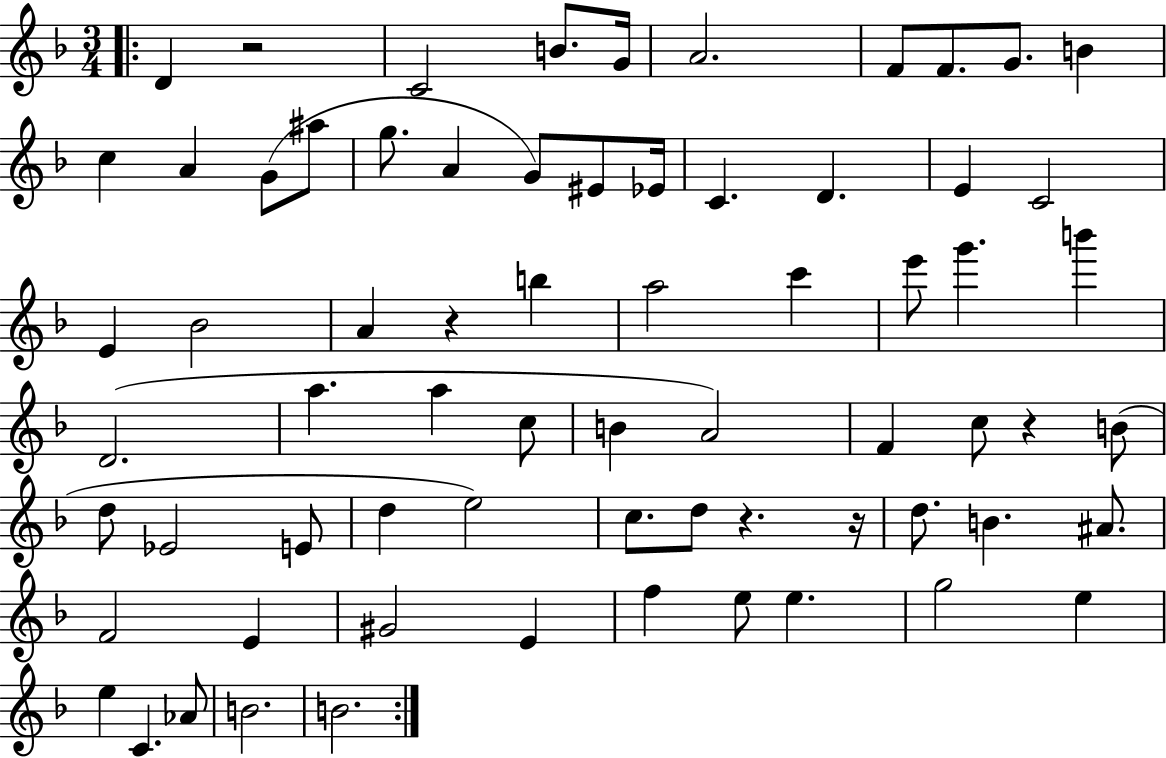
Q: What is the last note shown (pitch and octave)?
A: B4